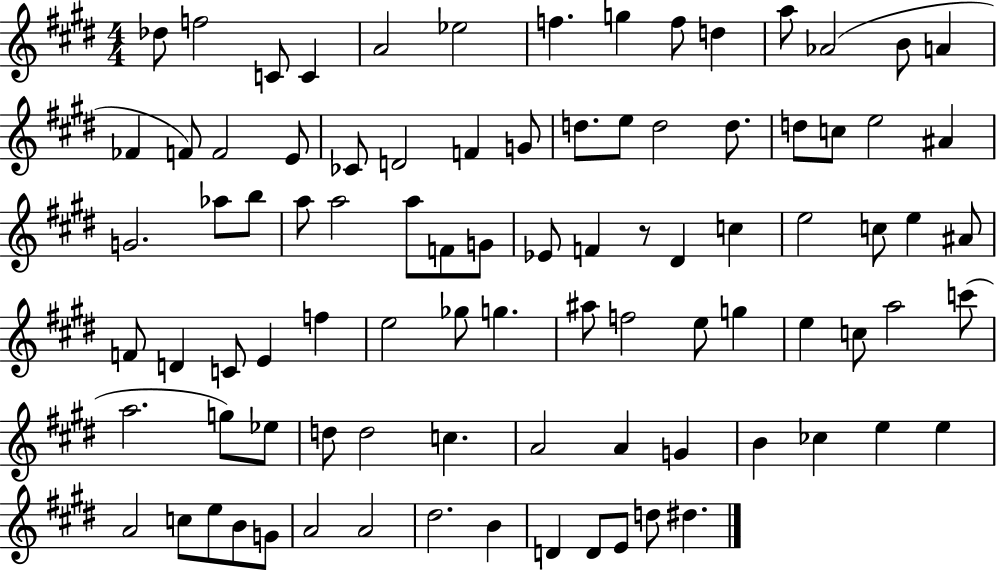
Db5/e F5/h C4/e C4/q A4/h Eb5/h F5/q. G5/q F5/e D5/q A5/e Ab4/h B4/e A4/q Fb4/q F4/e F4/h E4/e Cb4/e D4/h F4/q G4/e D5/e. E5/e D5/h D5/e. D5/e C5/e E5/h A#4/q G4/h. Ab5/e B5/e A5/e A5/h A5/e F4/e G4/e Eb4/e F4/q R/e D#4/q C5/q E5/h C5/e E5/q A#4/e F4/e D4/q C4/e E4/q F5/q E5/h Gb5/e G5/q. A#5/e F5/h E5/e G5/q E5/q C5/e A5/h C6/e A5/h. G5/e Eb5/e D5/e D5/h C5/q. A4/h A4/q G4/q B4/q Cb5/q E5/q E5/q A4/h C5/e E5/e B4/e G4/e A4/h A4/h D#5/h. B4/q D4/q D4/e E4/e D5/e D#5/q.